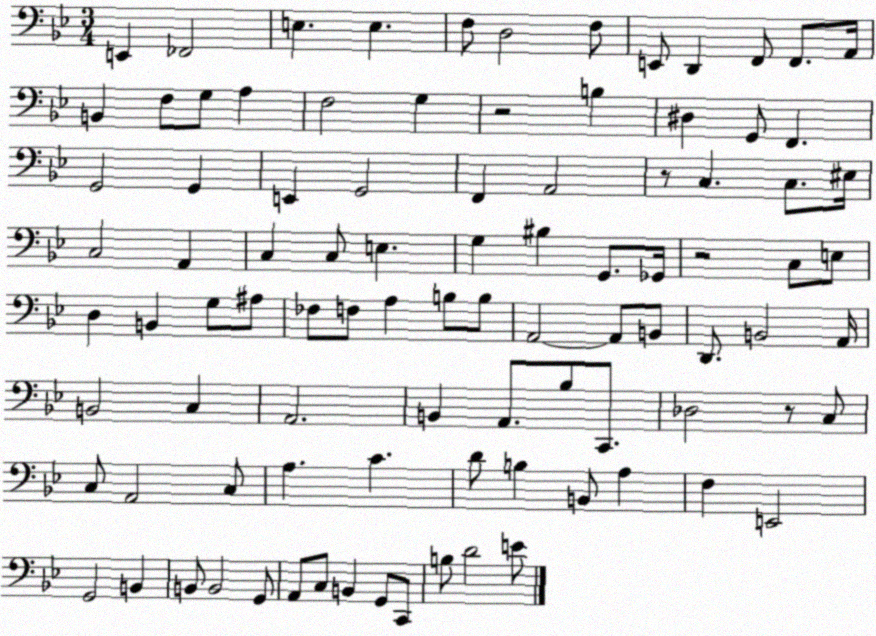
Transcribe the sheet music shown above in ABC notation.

X:1
T:
M:3/4
L:1/8
K:Bb clef=bass
=E,,2 _F,,4 | =E,3 =E,3 | F, D,4 F, | =E,, D,,2 F,, F,,3/2 A,,/2 |
=B,,2 F, G, A,2 | F,4 G,2 | z4 =B,2 | ^D,2 G,, F,,3 |
G,,4 G,,2 | =E,,2 G,,4 | F,,2 A,,4 | z C,3 C,3/2 ^E,/2 |
C,4 A,,2 | C,2 C, =E,3 | G,2 ^B,2 G,,3/2 _G,,/2 | z4 C, =E, |
D,2 =B,,2 G, ^A, | _F, =F, A,2 =B, =B, | A,,4- A,, =B,, | D,,3/2 =B,,4 A,,/2 |
=B,,4 C,2 | A,,6 | =B,,2 A,,3/2 _B, C,,3/2 | _D,4 z C, |
C, A,,4 C, | A,3 C3 | D =B,2 =B,, A,2 | F,2 =E,,4 |
G,,4 =B,,2 | =B,, =B,,4 G,, | A,, C, =B,,2 G,, C,, | =B, D4 =E |]